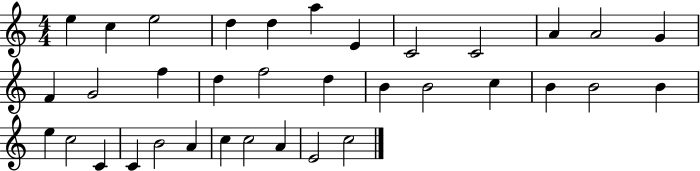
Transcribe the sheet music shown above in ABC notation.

X:1
T:
M:4/4
L:1/8
K:C
e2 c2 e4 | d2 d2 a2 E2 | C4 C4 | A2 A4 G2 |
F2 G4 f2 | d2 f4 d2 | B2 B4 c2 | B2 B4 B2 |
e2 c4 C2 | C2 B4 A2 | c2 c4 A2 | E4 c4 |]